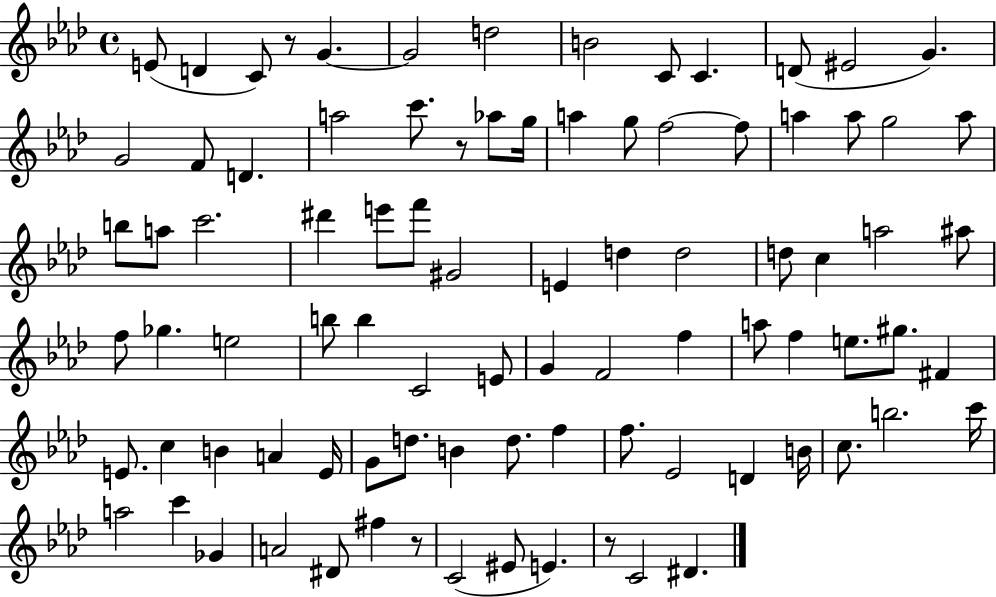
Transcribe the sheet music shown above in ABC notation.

X:1
T:
M:C
L:1/8
K:Ab
(=E =D2 C) z G3- | G4 =d4 | =B4 C C3 | (=D ^E4 G3) |
G4 F =D3 | =a4 c'3/2 z _a g/2 | =a2 g f4- f | =a2 =a g4 =a |
=b =a c'6 | ^d'2 =e' f' ^G4 | =E2 =d2 =d4 | =d c2 =a4 ^a |
f _g3 =e4 | =b =b2 C4 =E | G2 F4 f2 | =a f2 =e3/2 ^g3/2 ^F2 |
=E3/2 c2 =B2 =A2 =E/2 | G =d3/2 =B2 =d3/2 f2 | f3/2 E4 =D2 =B/2 | c3/2 =b6 c'/2 |
=a4 c'2 _G2 | =A4 ^D ^f2 z | (C4 ^E =E3) | z C4 ^D3 |]